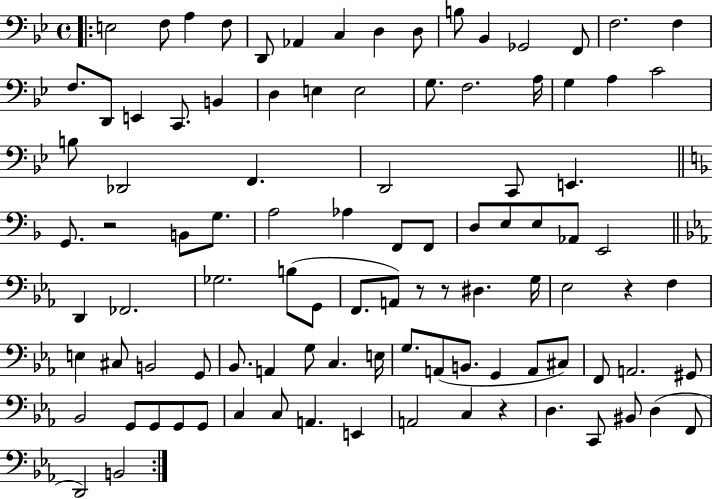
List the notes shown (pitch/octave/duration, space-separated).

E3/h F3/e A3/q F3/e D2/e Ab2/q C3/q D3/q D3/e B3/e Bb2/q Gb2/h F2/e F3/h. F3/q F3/e. D2/e E2/q C2/e. B2/q D3/q E3/q E3/h G3/e. F3/h. A3/s G3/q A3/q C4/h B3/e Db2/h F2/q. D2/h C2/e E2/q. G2/e. R/h B2/e G3/e. A3/h Ab3/q F2/e F2/e D3/e E3/e E3/e Ab2/e E2/h D2/q Fb2/h. Gb3/h. B3/e G2/e F2/e. A2/e R/e R/e D#3/q. G3/s Eb3/h R/q F3/q E3/q C#3/e B2/h G2/e Bb2/e. A2/q G3/e C3/q. E3/s G3/e. A2/e B2/e. G2/q A2/e C#3/e F2/e A2/h. G#2/e Bb2/h G2/e G2/e G2/e G2/e C3/q C3/e A2/q. E2/q A2/h C3/q R/q D3/q. C2/e B#2/e D3/q F2/e D2/h B2/h